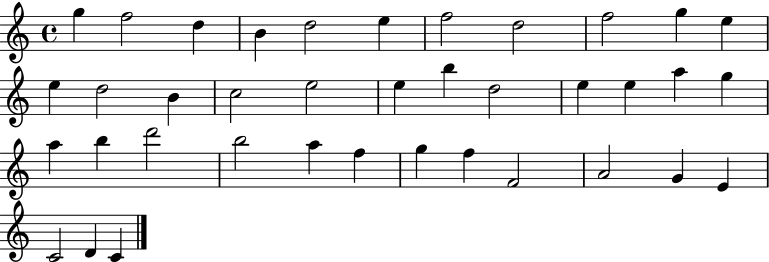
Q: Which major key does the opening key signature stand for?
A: C major